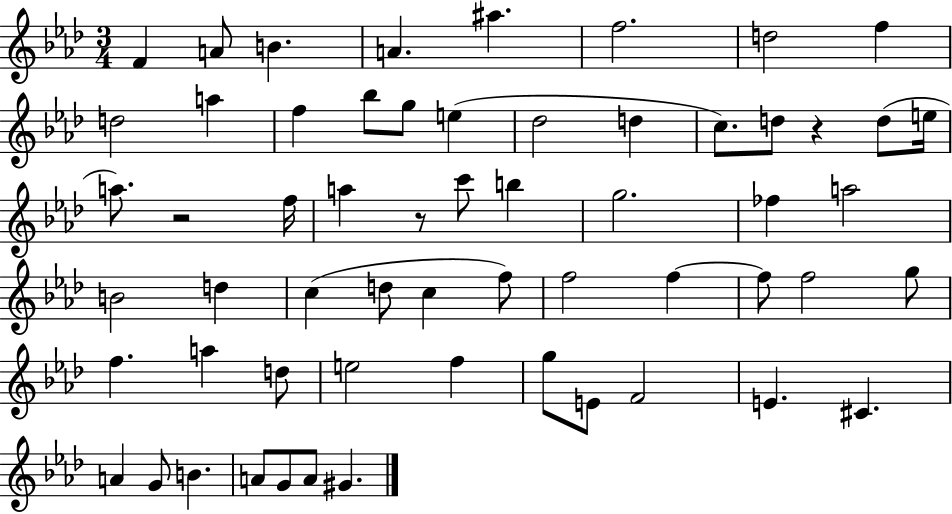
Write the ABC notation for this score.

X:1
T:
M:3/4
L:1/8
K:Ab
F2 =A =B3 | =A3 ^a3 | f6 | =d4 f2 |
=d4 =a2 | f2 b g (=e2 | d4 =d2 | c3/2) =d z2 (=d =e/2 |
=a3/2) z4 f/2 | =a2 z c' =b2 | g6 | _f2 =a4 |
=B4 =d2 | (c2 =d c2 f) | f4 f2- | f f4 g |
f3 =a2 =d | =e4 f2 | g =E F4 | =E3 ^C3 |
=A2 G =B3 | =A G =A ^G3 |]